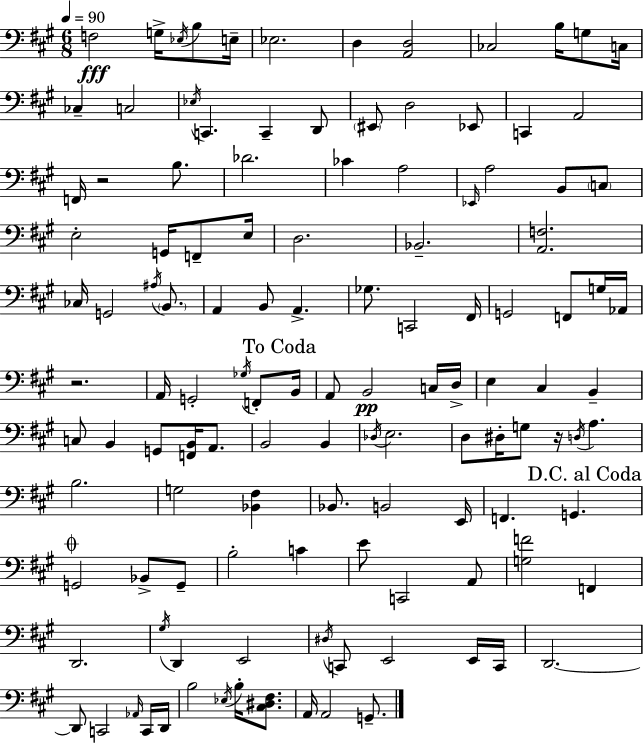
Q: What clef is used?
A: bass